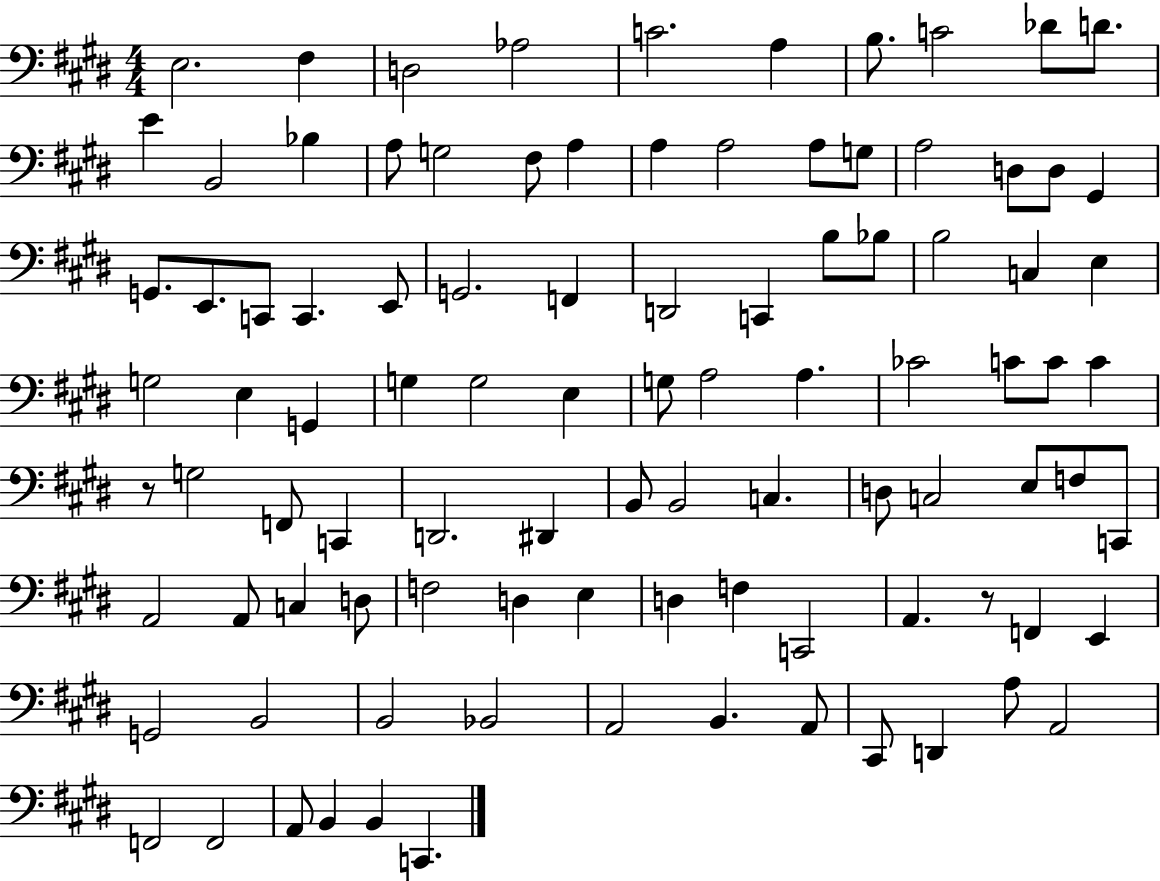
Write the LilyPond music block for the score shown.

{
  \clef bass
  \numericTimeSignature
  \time 4/4
  \key e \major
  e2. fis4 | d2 aes2 | c'2. a4 | b8. c'2 des'8 d'8. | \break e'4 b,2 bes4 | a8 g2 fis8 a4 | a4 a2 a8 g8 | a2 d8 d8 gis,4 | \break g,8. e,8. c,8 c,4. e,8 | g,2. f,4 | d,2 c,4 b8 bes8 | b2 c4 e4 | \break g2 e4 g,4 | g4 g2 e4 | g8 a2 a4. | ces'2 c'8 c'8 c'4 | \break r8 g2 f,8 c,4 | d,2. dis,4 | b,8 b,2 c4. | d8 c2 e8 f8 c,8 | \break a,2 a,8 c4 d8 | f2 d4 e4 | d4 f4 c,2 | a,4. r8 f,4 e,4 | \break g,2 b,2 | b,2 bes,2 | a,2 b,4. a,8 | cis,8 d,4 a8 a,2 | \break f,2 f,2 | a,8 b,4 b,4 c,4. | \bar "|."
}